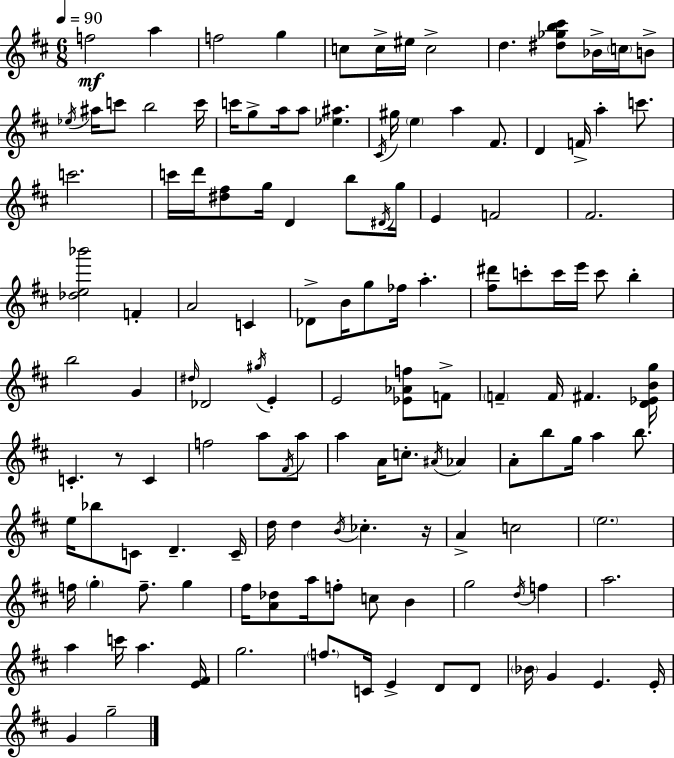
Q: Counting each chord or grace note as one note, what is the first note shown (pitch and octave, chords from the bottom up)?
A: F5